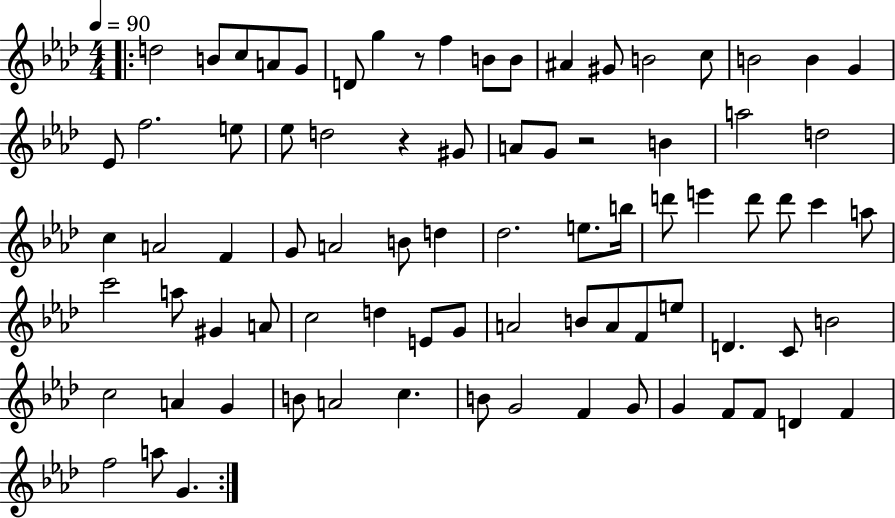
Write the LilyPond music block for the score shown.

{
  \clef treble
  \numericTimeSignature
  \time 4/4
  \key aes \major
  \tempo 4 = 90
  \repeat volta 2 { \bar ".|:" d''2 b'8 c''8 a'8 g'8 | d'8 g''4 r8 f''4 b'8 b'8 | ais'4 gis'8 b'2 c''8 | b'2 b'4 g'4 | \break ees'8 f''2. e''8 | ees''8 d''2 r4 gis'8 | a'8 g'8 r2 b'4 | a''2 d''2 | \break c''4 a'2 f'4 | g'8 a'2 b'8 d''4 | des''2. e''8. b''16 | d'''8 e'''4 d'''8 d'''8 c'''4 a''8 | \break c'''2 a''8 gis'4 a'8 | c''2 d''4 e'8 g'8 | a'2 b'8 a'8 f'8 e''8 | d'4. c'8 b'2 | \break c''2 a'4 g'4 | b'8 a'2 c''4. | b'8 g'2 f'4 g'8 | g'4 f'8 f'8 d'4 f'4 | \break f''2 a''8 g'4. | }
}